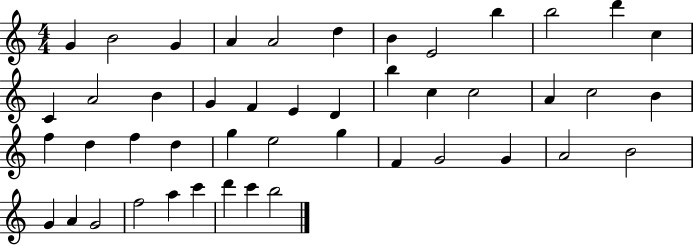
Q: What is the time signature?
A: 4/4